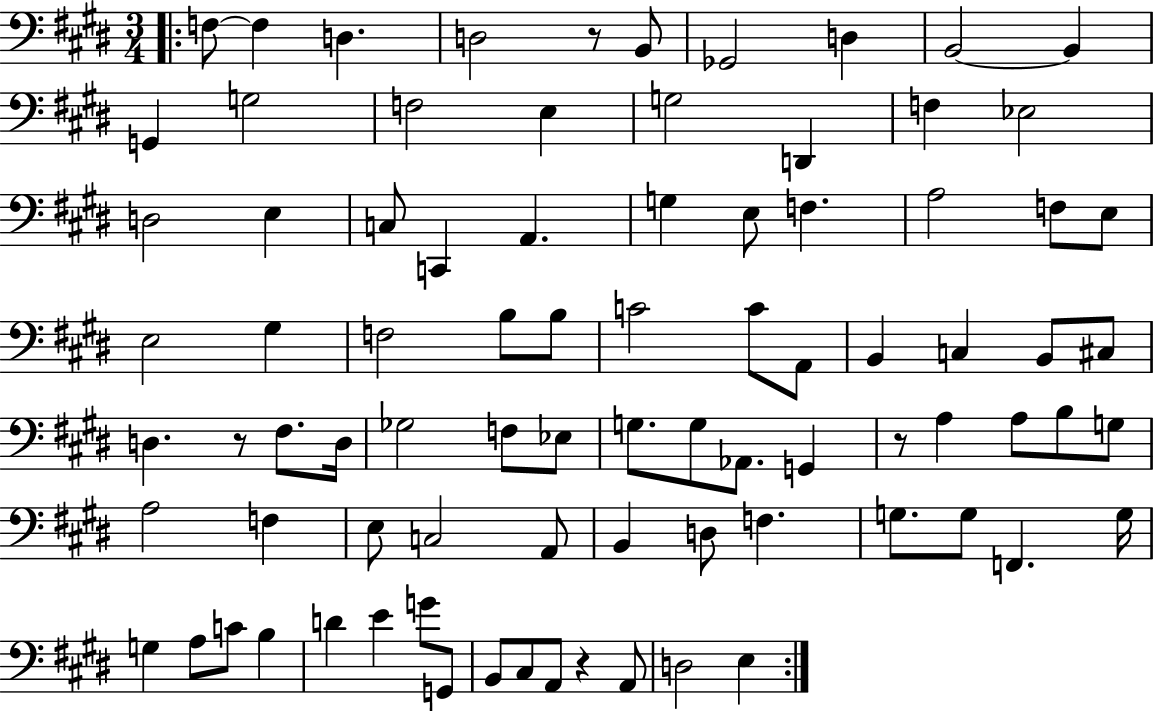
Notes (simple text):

F3/e F3/q D3/q. D3/h R/e B2/e Gb2/h D3/q B2/h B2/q G2/q G3/h F3/h E3/q G3/h D2/q F3/q Eb3/h D3/h E3/q C3/e C2/q A2/q. G3/q E3/e F3/q. A3/h F3/e E3/e E3/h G#3/q F3/h B3/e B3/e C4/h C4/e A2/e B2/q C3/q B2/e C#3/e D3/q. R/e F#3/e. D3/s Gb3/h F3/e Eb3/e G3/e. G3/e Ab2/e. G2/q R/e A3/q A3/e B3/e G3/e A3/h F3/q E3/e C3/h A2/e B2/q D3/e F3/q. G3/e. G3/e F2/q. G3/s G3/q A3/e C4/e B3/q D4/q E4/q G4/e G2/e B2/e C#3/e A2/e R/q A2/e D3/h E3/q